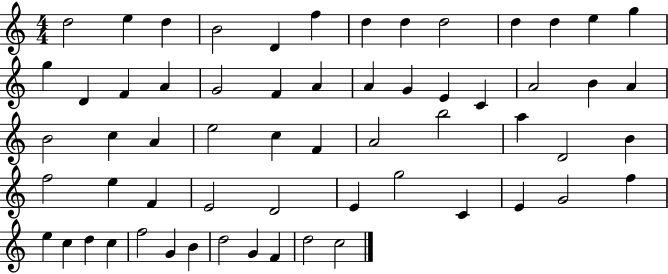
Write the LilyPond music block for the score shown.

{
  \clef treble
  \numericTimeSignature
  \time 4/4
  \key c \major
  d''2 e''4 d''4 | b'2 d'4 f''4 | d''4 d''4 d''2 | d''4 d''4 e''4 g''4 | \break g''4 d'4 f'4 a'4 | g'2 f'4 a'4 | a'4 g'4 e'4 c'4 | a'2 b'4 a'4 | \break b'2 c''4 a'4 | e''2 c''4 f'4 | a'2 b''2 | a''4 d'2 b'4 | \break f''2 e''4 f'4 | e'2 d'2 | e'4 g''2 c'4 | e'4 g'2 f''4 | \break e''4 c''4 d''4 c''4 | f''2 g'4 b'4 | d''2 g'4 f'4 | d''2 c''2 | \break \bar "|."
}